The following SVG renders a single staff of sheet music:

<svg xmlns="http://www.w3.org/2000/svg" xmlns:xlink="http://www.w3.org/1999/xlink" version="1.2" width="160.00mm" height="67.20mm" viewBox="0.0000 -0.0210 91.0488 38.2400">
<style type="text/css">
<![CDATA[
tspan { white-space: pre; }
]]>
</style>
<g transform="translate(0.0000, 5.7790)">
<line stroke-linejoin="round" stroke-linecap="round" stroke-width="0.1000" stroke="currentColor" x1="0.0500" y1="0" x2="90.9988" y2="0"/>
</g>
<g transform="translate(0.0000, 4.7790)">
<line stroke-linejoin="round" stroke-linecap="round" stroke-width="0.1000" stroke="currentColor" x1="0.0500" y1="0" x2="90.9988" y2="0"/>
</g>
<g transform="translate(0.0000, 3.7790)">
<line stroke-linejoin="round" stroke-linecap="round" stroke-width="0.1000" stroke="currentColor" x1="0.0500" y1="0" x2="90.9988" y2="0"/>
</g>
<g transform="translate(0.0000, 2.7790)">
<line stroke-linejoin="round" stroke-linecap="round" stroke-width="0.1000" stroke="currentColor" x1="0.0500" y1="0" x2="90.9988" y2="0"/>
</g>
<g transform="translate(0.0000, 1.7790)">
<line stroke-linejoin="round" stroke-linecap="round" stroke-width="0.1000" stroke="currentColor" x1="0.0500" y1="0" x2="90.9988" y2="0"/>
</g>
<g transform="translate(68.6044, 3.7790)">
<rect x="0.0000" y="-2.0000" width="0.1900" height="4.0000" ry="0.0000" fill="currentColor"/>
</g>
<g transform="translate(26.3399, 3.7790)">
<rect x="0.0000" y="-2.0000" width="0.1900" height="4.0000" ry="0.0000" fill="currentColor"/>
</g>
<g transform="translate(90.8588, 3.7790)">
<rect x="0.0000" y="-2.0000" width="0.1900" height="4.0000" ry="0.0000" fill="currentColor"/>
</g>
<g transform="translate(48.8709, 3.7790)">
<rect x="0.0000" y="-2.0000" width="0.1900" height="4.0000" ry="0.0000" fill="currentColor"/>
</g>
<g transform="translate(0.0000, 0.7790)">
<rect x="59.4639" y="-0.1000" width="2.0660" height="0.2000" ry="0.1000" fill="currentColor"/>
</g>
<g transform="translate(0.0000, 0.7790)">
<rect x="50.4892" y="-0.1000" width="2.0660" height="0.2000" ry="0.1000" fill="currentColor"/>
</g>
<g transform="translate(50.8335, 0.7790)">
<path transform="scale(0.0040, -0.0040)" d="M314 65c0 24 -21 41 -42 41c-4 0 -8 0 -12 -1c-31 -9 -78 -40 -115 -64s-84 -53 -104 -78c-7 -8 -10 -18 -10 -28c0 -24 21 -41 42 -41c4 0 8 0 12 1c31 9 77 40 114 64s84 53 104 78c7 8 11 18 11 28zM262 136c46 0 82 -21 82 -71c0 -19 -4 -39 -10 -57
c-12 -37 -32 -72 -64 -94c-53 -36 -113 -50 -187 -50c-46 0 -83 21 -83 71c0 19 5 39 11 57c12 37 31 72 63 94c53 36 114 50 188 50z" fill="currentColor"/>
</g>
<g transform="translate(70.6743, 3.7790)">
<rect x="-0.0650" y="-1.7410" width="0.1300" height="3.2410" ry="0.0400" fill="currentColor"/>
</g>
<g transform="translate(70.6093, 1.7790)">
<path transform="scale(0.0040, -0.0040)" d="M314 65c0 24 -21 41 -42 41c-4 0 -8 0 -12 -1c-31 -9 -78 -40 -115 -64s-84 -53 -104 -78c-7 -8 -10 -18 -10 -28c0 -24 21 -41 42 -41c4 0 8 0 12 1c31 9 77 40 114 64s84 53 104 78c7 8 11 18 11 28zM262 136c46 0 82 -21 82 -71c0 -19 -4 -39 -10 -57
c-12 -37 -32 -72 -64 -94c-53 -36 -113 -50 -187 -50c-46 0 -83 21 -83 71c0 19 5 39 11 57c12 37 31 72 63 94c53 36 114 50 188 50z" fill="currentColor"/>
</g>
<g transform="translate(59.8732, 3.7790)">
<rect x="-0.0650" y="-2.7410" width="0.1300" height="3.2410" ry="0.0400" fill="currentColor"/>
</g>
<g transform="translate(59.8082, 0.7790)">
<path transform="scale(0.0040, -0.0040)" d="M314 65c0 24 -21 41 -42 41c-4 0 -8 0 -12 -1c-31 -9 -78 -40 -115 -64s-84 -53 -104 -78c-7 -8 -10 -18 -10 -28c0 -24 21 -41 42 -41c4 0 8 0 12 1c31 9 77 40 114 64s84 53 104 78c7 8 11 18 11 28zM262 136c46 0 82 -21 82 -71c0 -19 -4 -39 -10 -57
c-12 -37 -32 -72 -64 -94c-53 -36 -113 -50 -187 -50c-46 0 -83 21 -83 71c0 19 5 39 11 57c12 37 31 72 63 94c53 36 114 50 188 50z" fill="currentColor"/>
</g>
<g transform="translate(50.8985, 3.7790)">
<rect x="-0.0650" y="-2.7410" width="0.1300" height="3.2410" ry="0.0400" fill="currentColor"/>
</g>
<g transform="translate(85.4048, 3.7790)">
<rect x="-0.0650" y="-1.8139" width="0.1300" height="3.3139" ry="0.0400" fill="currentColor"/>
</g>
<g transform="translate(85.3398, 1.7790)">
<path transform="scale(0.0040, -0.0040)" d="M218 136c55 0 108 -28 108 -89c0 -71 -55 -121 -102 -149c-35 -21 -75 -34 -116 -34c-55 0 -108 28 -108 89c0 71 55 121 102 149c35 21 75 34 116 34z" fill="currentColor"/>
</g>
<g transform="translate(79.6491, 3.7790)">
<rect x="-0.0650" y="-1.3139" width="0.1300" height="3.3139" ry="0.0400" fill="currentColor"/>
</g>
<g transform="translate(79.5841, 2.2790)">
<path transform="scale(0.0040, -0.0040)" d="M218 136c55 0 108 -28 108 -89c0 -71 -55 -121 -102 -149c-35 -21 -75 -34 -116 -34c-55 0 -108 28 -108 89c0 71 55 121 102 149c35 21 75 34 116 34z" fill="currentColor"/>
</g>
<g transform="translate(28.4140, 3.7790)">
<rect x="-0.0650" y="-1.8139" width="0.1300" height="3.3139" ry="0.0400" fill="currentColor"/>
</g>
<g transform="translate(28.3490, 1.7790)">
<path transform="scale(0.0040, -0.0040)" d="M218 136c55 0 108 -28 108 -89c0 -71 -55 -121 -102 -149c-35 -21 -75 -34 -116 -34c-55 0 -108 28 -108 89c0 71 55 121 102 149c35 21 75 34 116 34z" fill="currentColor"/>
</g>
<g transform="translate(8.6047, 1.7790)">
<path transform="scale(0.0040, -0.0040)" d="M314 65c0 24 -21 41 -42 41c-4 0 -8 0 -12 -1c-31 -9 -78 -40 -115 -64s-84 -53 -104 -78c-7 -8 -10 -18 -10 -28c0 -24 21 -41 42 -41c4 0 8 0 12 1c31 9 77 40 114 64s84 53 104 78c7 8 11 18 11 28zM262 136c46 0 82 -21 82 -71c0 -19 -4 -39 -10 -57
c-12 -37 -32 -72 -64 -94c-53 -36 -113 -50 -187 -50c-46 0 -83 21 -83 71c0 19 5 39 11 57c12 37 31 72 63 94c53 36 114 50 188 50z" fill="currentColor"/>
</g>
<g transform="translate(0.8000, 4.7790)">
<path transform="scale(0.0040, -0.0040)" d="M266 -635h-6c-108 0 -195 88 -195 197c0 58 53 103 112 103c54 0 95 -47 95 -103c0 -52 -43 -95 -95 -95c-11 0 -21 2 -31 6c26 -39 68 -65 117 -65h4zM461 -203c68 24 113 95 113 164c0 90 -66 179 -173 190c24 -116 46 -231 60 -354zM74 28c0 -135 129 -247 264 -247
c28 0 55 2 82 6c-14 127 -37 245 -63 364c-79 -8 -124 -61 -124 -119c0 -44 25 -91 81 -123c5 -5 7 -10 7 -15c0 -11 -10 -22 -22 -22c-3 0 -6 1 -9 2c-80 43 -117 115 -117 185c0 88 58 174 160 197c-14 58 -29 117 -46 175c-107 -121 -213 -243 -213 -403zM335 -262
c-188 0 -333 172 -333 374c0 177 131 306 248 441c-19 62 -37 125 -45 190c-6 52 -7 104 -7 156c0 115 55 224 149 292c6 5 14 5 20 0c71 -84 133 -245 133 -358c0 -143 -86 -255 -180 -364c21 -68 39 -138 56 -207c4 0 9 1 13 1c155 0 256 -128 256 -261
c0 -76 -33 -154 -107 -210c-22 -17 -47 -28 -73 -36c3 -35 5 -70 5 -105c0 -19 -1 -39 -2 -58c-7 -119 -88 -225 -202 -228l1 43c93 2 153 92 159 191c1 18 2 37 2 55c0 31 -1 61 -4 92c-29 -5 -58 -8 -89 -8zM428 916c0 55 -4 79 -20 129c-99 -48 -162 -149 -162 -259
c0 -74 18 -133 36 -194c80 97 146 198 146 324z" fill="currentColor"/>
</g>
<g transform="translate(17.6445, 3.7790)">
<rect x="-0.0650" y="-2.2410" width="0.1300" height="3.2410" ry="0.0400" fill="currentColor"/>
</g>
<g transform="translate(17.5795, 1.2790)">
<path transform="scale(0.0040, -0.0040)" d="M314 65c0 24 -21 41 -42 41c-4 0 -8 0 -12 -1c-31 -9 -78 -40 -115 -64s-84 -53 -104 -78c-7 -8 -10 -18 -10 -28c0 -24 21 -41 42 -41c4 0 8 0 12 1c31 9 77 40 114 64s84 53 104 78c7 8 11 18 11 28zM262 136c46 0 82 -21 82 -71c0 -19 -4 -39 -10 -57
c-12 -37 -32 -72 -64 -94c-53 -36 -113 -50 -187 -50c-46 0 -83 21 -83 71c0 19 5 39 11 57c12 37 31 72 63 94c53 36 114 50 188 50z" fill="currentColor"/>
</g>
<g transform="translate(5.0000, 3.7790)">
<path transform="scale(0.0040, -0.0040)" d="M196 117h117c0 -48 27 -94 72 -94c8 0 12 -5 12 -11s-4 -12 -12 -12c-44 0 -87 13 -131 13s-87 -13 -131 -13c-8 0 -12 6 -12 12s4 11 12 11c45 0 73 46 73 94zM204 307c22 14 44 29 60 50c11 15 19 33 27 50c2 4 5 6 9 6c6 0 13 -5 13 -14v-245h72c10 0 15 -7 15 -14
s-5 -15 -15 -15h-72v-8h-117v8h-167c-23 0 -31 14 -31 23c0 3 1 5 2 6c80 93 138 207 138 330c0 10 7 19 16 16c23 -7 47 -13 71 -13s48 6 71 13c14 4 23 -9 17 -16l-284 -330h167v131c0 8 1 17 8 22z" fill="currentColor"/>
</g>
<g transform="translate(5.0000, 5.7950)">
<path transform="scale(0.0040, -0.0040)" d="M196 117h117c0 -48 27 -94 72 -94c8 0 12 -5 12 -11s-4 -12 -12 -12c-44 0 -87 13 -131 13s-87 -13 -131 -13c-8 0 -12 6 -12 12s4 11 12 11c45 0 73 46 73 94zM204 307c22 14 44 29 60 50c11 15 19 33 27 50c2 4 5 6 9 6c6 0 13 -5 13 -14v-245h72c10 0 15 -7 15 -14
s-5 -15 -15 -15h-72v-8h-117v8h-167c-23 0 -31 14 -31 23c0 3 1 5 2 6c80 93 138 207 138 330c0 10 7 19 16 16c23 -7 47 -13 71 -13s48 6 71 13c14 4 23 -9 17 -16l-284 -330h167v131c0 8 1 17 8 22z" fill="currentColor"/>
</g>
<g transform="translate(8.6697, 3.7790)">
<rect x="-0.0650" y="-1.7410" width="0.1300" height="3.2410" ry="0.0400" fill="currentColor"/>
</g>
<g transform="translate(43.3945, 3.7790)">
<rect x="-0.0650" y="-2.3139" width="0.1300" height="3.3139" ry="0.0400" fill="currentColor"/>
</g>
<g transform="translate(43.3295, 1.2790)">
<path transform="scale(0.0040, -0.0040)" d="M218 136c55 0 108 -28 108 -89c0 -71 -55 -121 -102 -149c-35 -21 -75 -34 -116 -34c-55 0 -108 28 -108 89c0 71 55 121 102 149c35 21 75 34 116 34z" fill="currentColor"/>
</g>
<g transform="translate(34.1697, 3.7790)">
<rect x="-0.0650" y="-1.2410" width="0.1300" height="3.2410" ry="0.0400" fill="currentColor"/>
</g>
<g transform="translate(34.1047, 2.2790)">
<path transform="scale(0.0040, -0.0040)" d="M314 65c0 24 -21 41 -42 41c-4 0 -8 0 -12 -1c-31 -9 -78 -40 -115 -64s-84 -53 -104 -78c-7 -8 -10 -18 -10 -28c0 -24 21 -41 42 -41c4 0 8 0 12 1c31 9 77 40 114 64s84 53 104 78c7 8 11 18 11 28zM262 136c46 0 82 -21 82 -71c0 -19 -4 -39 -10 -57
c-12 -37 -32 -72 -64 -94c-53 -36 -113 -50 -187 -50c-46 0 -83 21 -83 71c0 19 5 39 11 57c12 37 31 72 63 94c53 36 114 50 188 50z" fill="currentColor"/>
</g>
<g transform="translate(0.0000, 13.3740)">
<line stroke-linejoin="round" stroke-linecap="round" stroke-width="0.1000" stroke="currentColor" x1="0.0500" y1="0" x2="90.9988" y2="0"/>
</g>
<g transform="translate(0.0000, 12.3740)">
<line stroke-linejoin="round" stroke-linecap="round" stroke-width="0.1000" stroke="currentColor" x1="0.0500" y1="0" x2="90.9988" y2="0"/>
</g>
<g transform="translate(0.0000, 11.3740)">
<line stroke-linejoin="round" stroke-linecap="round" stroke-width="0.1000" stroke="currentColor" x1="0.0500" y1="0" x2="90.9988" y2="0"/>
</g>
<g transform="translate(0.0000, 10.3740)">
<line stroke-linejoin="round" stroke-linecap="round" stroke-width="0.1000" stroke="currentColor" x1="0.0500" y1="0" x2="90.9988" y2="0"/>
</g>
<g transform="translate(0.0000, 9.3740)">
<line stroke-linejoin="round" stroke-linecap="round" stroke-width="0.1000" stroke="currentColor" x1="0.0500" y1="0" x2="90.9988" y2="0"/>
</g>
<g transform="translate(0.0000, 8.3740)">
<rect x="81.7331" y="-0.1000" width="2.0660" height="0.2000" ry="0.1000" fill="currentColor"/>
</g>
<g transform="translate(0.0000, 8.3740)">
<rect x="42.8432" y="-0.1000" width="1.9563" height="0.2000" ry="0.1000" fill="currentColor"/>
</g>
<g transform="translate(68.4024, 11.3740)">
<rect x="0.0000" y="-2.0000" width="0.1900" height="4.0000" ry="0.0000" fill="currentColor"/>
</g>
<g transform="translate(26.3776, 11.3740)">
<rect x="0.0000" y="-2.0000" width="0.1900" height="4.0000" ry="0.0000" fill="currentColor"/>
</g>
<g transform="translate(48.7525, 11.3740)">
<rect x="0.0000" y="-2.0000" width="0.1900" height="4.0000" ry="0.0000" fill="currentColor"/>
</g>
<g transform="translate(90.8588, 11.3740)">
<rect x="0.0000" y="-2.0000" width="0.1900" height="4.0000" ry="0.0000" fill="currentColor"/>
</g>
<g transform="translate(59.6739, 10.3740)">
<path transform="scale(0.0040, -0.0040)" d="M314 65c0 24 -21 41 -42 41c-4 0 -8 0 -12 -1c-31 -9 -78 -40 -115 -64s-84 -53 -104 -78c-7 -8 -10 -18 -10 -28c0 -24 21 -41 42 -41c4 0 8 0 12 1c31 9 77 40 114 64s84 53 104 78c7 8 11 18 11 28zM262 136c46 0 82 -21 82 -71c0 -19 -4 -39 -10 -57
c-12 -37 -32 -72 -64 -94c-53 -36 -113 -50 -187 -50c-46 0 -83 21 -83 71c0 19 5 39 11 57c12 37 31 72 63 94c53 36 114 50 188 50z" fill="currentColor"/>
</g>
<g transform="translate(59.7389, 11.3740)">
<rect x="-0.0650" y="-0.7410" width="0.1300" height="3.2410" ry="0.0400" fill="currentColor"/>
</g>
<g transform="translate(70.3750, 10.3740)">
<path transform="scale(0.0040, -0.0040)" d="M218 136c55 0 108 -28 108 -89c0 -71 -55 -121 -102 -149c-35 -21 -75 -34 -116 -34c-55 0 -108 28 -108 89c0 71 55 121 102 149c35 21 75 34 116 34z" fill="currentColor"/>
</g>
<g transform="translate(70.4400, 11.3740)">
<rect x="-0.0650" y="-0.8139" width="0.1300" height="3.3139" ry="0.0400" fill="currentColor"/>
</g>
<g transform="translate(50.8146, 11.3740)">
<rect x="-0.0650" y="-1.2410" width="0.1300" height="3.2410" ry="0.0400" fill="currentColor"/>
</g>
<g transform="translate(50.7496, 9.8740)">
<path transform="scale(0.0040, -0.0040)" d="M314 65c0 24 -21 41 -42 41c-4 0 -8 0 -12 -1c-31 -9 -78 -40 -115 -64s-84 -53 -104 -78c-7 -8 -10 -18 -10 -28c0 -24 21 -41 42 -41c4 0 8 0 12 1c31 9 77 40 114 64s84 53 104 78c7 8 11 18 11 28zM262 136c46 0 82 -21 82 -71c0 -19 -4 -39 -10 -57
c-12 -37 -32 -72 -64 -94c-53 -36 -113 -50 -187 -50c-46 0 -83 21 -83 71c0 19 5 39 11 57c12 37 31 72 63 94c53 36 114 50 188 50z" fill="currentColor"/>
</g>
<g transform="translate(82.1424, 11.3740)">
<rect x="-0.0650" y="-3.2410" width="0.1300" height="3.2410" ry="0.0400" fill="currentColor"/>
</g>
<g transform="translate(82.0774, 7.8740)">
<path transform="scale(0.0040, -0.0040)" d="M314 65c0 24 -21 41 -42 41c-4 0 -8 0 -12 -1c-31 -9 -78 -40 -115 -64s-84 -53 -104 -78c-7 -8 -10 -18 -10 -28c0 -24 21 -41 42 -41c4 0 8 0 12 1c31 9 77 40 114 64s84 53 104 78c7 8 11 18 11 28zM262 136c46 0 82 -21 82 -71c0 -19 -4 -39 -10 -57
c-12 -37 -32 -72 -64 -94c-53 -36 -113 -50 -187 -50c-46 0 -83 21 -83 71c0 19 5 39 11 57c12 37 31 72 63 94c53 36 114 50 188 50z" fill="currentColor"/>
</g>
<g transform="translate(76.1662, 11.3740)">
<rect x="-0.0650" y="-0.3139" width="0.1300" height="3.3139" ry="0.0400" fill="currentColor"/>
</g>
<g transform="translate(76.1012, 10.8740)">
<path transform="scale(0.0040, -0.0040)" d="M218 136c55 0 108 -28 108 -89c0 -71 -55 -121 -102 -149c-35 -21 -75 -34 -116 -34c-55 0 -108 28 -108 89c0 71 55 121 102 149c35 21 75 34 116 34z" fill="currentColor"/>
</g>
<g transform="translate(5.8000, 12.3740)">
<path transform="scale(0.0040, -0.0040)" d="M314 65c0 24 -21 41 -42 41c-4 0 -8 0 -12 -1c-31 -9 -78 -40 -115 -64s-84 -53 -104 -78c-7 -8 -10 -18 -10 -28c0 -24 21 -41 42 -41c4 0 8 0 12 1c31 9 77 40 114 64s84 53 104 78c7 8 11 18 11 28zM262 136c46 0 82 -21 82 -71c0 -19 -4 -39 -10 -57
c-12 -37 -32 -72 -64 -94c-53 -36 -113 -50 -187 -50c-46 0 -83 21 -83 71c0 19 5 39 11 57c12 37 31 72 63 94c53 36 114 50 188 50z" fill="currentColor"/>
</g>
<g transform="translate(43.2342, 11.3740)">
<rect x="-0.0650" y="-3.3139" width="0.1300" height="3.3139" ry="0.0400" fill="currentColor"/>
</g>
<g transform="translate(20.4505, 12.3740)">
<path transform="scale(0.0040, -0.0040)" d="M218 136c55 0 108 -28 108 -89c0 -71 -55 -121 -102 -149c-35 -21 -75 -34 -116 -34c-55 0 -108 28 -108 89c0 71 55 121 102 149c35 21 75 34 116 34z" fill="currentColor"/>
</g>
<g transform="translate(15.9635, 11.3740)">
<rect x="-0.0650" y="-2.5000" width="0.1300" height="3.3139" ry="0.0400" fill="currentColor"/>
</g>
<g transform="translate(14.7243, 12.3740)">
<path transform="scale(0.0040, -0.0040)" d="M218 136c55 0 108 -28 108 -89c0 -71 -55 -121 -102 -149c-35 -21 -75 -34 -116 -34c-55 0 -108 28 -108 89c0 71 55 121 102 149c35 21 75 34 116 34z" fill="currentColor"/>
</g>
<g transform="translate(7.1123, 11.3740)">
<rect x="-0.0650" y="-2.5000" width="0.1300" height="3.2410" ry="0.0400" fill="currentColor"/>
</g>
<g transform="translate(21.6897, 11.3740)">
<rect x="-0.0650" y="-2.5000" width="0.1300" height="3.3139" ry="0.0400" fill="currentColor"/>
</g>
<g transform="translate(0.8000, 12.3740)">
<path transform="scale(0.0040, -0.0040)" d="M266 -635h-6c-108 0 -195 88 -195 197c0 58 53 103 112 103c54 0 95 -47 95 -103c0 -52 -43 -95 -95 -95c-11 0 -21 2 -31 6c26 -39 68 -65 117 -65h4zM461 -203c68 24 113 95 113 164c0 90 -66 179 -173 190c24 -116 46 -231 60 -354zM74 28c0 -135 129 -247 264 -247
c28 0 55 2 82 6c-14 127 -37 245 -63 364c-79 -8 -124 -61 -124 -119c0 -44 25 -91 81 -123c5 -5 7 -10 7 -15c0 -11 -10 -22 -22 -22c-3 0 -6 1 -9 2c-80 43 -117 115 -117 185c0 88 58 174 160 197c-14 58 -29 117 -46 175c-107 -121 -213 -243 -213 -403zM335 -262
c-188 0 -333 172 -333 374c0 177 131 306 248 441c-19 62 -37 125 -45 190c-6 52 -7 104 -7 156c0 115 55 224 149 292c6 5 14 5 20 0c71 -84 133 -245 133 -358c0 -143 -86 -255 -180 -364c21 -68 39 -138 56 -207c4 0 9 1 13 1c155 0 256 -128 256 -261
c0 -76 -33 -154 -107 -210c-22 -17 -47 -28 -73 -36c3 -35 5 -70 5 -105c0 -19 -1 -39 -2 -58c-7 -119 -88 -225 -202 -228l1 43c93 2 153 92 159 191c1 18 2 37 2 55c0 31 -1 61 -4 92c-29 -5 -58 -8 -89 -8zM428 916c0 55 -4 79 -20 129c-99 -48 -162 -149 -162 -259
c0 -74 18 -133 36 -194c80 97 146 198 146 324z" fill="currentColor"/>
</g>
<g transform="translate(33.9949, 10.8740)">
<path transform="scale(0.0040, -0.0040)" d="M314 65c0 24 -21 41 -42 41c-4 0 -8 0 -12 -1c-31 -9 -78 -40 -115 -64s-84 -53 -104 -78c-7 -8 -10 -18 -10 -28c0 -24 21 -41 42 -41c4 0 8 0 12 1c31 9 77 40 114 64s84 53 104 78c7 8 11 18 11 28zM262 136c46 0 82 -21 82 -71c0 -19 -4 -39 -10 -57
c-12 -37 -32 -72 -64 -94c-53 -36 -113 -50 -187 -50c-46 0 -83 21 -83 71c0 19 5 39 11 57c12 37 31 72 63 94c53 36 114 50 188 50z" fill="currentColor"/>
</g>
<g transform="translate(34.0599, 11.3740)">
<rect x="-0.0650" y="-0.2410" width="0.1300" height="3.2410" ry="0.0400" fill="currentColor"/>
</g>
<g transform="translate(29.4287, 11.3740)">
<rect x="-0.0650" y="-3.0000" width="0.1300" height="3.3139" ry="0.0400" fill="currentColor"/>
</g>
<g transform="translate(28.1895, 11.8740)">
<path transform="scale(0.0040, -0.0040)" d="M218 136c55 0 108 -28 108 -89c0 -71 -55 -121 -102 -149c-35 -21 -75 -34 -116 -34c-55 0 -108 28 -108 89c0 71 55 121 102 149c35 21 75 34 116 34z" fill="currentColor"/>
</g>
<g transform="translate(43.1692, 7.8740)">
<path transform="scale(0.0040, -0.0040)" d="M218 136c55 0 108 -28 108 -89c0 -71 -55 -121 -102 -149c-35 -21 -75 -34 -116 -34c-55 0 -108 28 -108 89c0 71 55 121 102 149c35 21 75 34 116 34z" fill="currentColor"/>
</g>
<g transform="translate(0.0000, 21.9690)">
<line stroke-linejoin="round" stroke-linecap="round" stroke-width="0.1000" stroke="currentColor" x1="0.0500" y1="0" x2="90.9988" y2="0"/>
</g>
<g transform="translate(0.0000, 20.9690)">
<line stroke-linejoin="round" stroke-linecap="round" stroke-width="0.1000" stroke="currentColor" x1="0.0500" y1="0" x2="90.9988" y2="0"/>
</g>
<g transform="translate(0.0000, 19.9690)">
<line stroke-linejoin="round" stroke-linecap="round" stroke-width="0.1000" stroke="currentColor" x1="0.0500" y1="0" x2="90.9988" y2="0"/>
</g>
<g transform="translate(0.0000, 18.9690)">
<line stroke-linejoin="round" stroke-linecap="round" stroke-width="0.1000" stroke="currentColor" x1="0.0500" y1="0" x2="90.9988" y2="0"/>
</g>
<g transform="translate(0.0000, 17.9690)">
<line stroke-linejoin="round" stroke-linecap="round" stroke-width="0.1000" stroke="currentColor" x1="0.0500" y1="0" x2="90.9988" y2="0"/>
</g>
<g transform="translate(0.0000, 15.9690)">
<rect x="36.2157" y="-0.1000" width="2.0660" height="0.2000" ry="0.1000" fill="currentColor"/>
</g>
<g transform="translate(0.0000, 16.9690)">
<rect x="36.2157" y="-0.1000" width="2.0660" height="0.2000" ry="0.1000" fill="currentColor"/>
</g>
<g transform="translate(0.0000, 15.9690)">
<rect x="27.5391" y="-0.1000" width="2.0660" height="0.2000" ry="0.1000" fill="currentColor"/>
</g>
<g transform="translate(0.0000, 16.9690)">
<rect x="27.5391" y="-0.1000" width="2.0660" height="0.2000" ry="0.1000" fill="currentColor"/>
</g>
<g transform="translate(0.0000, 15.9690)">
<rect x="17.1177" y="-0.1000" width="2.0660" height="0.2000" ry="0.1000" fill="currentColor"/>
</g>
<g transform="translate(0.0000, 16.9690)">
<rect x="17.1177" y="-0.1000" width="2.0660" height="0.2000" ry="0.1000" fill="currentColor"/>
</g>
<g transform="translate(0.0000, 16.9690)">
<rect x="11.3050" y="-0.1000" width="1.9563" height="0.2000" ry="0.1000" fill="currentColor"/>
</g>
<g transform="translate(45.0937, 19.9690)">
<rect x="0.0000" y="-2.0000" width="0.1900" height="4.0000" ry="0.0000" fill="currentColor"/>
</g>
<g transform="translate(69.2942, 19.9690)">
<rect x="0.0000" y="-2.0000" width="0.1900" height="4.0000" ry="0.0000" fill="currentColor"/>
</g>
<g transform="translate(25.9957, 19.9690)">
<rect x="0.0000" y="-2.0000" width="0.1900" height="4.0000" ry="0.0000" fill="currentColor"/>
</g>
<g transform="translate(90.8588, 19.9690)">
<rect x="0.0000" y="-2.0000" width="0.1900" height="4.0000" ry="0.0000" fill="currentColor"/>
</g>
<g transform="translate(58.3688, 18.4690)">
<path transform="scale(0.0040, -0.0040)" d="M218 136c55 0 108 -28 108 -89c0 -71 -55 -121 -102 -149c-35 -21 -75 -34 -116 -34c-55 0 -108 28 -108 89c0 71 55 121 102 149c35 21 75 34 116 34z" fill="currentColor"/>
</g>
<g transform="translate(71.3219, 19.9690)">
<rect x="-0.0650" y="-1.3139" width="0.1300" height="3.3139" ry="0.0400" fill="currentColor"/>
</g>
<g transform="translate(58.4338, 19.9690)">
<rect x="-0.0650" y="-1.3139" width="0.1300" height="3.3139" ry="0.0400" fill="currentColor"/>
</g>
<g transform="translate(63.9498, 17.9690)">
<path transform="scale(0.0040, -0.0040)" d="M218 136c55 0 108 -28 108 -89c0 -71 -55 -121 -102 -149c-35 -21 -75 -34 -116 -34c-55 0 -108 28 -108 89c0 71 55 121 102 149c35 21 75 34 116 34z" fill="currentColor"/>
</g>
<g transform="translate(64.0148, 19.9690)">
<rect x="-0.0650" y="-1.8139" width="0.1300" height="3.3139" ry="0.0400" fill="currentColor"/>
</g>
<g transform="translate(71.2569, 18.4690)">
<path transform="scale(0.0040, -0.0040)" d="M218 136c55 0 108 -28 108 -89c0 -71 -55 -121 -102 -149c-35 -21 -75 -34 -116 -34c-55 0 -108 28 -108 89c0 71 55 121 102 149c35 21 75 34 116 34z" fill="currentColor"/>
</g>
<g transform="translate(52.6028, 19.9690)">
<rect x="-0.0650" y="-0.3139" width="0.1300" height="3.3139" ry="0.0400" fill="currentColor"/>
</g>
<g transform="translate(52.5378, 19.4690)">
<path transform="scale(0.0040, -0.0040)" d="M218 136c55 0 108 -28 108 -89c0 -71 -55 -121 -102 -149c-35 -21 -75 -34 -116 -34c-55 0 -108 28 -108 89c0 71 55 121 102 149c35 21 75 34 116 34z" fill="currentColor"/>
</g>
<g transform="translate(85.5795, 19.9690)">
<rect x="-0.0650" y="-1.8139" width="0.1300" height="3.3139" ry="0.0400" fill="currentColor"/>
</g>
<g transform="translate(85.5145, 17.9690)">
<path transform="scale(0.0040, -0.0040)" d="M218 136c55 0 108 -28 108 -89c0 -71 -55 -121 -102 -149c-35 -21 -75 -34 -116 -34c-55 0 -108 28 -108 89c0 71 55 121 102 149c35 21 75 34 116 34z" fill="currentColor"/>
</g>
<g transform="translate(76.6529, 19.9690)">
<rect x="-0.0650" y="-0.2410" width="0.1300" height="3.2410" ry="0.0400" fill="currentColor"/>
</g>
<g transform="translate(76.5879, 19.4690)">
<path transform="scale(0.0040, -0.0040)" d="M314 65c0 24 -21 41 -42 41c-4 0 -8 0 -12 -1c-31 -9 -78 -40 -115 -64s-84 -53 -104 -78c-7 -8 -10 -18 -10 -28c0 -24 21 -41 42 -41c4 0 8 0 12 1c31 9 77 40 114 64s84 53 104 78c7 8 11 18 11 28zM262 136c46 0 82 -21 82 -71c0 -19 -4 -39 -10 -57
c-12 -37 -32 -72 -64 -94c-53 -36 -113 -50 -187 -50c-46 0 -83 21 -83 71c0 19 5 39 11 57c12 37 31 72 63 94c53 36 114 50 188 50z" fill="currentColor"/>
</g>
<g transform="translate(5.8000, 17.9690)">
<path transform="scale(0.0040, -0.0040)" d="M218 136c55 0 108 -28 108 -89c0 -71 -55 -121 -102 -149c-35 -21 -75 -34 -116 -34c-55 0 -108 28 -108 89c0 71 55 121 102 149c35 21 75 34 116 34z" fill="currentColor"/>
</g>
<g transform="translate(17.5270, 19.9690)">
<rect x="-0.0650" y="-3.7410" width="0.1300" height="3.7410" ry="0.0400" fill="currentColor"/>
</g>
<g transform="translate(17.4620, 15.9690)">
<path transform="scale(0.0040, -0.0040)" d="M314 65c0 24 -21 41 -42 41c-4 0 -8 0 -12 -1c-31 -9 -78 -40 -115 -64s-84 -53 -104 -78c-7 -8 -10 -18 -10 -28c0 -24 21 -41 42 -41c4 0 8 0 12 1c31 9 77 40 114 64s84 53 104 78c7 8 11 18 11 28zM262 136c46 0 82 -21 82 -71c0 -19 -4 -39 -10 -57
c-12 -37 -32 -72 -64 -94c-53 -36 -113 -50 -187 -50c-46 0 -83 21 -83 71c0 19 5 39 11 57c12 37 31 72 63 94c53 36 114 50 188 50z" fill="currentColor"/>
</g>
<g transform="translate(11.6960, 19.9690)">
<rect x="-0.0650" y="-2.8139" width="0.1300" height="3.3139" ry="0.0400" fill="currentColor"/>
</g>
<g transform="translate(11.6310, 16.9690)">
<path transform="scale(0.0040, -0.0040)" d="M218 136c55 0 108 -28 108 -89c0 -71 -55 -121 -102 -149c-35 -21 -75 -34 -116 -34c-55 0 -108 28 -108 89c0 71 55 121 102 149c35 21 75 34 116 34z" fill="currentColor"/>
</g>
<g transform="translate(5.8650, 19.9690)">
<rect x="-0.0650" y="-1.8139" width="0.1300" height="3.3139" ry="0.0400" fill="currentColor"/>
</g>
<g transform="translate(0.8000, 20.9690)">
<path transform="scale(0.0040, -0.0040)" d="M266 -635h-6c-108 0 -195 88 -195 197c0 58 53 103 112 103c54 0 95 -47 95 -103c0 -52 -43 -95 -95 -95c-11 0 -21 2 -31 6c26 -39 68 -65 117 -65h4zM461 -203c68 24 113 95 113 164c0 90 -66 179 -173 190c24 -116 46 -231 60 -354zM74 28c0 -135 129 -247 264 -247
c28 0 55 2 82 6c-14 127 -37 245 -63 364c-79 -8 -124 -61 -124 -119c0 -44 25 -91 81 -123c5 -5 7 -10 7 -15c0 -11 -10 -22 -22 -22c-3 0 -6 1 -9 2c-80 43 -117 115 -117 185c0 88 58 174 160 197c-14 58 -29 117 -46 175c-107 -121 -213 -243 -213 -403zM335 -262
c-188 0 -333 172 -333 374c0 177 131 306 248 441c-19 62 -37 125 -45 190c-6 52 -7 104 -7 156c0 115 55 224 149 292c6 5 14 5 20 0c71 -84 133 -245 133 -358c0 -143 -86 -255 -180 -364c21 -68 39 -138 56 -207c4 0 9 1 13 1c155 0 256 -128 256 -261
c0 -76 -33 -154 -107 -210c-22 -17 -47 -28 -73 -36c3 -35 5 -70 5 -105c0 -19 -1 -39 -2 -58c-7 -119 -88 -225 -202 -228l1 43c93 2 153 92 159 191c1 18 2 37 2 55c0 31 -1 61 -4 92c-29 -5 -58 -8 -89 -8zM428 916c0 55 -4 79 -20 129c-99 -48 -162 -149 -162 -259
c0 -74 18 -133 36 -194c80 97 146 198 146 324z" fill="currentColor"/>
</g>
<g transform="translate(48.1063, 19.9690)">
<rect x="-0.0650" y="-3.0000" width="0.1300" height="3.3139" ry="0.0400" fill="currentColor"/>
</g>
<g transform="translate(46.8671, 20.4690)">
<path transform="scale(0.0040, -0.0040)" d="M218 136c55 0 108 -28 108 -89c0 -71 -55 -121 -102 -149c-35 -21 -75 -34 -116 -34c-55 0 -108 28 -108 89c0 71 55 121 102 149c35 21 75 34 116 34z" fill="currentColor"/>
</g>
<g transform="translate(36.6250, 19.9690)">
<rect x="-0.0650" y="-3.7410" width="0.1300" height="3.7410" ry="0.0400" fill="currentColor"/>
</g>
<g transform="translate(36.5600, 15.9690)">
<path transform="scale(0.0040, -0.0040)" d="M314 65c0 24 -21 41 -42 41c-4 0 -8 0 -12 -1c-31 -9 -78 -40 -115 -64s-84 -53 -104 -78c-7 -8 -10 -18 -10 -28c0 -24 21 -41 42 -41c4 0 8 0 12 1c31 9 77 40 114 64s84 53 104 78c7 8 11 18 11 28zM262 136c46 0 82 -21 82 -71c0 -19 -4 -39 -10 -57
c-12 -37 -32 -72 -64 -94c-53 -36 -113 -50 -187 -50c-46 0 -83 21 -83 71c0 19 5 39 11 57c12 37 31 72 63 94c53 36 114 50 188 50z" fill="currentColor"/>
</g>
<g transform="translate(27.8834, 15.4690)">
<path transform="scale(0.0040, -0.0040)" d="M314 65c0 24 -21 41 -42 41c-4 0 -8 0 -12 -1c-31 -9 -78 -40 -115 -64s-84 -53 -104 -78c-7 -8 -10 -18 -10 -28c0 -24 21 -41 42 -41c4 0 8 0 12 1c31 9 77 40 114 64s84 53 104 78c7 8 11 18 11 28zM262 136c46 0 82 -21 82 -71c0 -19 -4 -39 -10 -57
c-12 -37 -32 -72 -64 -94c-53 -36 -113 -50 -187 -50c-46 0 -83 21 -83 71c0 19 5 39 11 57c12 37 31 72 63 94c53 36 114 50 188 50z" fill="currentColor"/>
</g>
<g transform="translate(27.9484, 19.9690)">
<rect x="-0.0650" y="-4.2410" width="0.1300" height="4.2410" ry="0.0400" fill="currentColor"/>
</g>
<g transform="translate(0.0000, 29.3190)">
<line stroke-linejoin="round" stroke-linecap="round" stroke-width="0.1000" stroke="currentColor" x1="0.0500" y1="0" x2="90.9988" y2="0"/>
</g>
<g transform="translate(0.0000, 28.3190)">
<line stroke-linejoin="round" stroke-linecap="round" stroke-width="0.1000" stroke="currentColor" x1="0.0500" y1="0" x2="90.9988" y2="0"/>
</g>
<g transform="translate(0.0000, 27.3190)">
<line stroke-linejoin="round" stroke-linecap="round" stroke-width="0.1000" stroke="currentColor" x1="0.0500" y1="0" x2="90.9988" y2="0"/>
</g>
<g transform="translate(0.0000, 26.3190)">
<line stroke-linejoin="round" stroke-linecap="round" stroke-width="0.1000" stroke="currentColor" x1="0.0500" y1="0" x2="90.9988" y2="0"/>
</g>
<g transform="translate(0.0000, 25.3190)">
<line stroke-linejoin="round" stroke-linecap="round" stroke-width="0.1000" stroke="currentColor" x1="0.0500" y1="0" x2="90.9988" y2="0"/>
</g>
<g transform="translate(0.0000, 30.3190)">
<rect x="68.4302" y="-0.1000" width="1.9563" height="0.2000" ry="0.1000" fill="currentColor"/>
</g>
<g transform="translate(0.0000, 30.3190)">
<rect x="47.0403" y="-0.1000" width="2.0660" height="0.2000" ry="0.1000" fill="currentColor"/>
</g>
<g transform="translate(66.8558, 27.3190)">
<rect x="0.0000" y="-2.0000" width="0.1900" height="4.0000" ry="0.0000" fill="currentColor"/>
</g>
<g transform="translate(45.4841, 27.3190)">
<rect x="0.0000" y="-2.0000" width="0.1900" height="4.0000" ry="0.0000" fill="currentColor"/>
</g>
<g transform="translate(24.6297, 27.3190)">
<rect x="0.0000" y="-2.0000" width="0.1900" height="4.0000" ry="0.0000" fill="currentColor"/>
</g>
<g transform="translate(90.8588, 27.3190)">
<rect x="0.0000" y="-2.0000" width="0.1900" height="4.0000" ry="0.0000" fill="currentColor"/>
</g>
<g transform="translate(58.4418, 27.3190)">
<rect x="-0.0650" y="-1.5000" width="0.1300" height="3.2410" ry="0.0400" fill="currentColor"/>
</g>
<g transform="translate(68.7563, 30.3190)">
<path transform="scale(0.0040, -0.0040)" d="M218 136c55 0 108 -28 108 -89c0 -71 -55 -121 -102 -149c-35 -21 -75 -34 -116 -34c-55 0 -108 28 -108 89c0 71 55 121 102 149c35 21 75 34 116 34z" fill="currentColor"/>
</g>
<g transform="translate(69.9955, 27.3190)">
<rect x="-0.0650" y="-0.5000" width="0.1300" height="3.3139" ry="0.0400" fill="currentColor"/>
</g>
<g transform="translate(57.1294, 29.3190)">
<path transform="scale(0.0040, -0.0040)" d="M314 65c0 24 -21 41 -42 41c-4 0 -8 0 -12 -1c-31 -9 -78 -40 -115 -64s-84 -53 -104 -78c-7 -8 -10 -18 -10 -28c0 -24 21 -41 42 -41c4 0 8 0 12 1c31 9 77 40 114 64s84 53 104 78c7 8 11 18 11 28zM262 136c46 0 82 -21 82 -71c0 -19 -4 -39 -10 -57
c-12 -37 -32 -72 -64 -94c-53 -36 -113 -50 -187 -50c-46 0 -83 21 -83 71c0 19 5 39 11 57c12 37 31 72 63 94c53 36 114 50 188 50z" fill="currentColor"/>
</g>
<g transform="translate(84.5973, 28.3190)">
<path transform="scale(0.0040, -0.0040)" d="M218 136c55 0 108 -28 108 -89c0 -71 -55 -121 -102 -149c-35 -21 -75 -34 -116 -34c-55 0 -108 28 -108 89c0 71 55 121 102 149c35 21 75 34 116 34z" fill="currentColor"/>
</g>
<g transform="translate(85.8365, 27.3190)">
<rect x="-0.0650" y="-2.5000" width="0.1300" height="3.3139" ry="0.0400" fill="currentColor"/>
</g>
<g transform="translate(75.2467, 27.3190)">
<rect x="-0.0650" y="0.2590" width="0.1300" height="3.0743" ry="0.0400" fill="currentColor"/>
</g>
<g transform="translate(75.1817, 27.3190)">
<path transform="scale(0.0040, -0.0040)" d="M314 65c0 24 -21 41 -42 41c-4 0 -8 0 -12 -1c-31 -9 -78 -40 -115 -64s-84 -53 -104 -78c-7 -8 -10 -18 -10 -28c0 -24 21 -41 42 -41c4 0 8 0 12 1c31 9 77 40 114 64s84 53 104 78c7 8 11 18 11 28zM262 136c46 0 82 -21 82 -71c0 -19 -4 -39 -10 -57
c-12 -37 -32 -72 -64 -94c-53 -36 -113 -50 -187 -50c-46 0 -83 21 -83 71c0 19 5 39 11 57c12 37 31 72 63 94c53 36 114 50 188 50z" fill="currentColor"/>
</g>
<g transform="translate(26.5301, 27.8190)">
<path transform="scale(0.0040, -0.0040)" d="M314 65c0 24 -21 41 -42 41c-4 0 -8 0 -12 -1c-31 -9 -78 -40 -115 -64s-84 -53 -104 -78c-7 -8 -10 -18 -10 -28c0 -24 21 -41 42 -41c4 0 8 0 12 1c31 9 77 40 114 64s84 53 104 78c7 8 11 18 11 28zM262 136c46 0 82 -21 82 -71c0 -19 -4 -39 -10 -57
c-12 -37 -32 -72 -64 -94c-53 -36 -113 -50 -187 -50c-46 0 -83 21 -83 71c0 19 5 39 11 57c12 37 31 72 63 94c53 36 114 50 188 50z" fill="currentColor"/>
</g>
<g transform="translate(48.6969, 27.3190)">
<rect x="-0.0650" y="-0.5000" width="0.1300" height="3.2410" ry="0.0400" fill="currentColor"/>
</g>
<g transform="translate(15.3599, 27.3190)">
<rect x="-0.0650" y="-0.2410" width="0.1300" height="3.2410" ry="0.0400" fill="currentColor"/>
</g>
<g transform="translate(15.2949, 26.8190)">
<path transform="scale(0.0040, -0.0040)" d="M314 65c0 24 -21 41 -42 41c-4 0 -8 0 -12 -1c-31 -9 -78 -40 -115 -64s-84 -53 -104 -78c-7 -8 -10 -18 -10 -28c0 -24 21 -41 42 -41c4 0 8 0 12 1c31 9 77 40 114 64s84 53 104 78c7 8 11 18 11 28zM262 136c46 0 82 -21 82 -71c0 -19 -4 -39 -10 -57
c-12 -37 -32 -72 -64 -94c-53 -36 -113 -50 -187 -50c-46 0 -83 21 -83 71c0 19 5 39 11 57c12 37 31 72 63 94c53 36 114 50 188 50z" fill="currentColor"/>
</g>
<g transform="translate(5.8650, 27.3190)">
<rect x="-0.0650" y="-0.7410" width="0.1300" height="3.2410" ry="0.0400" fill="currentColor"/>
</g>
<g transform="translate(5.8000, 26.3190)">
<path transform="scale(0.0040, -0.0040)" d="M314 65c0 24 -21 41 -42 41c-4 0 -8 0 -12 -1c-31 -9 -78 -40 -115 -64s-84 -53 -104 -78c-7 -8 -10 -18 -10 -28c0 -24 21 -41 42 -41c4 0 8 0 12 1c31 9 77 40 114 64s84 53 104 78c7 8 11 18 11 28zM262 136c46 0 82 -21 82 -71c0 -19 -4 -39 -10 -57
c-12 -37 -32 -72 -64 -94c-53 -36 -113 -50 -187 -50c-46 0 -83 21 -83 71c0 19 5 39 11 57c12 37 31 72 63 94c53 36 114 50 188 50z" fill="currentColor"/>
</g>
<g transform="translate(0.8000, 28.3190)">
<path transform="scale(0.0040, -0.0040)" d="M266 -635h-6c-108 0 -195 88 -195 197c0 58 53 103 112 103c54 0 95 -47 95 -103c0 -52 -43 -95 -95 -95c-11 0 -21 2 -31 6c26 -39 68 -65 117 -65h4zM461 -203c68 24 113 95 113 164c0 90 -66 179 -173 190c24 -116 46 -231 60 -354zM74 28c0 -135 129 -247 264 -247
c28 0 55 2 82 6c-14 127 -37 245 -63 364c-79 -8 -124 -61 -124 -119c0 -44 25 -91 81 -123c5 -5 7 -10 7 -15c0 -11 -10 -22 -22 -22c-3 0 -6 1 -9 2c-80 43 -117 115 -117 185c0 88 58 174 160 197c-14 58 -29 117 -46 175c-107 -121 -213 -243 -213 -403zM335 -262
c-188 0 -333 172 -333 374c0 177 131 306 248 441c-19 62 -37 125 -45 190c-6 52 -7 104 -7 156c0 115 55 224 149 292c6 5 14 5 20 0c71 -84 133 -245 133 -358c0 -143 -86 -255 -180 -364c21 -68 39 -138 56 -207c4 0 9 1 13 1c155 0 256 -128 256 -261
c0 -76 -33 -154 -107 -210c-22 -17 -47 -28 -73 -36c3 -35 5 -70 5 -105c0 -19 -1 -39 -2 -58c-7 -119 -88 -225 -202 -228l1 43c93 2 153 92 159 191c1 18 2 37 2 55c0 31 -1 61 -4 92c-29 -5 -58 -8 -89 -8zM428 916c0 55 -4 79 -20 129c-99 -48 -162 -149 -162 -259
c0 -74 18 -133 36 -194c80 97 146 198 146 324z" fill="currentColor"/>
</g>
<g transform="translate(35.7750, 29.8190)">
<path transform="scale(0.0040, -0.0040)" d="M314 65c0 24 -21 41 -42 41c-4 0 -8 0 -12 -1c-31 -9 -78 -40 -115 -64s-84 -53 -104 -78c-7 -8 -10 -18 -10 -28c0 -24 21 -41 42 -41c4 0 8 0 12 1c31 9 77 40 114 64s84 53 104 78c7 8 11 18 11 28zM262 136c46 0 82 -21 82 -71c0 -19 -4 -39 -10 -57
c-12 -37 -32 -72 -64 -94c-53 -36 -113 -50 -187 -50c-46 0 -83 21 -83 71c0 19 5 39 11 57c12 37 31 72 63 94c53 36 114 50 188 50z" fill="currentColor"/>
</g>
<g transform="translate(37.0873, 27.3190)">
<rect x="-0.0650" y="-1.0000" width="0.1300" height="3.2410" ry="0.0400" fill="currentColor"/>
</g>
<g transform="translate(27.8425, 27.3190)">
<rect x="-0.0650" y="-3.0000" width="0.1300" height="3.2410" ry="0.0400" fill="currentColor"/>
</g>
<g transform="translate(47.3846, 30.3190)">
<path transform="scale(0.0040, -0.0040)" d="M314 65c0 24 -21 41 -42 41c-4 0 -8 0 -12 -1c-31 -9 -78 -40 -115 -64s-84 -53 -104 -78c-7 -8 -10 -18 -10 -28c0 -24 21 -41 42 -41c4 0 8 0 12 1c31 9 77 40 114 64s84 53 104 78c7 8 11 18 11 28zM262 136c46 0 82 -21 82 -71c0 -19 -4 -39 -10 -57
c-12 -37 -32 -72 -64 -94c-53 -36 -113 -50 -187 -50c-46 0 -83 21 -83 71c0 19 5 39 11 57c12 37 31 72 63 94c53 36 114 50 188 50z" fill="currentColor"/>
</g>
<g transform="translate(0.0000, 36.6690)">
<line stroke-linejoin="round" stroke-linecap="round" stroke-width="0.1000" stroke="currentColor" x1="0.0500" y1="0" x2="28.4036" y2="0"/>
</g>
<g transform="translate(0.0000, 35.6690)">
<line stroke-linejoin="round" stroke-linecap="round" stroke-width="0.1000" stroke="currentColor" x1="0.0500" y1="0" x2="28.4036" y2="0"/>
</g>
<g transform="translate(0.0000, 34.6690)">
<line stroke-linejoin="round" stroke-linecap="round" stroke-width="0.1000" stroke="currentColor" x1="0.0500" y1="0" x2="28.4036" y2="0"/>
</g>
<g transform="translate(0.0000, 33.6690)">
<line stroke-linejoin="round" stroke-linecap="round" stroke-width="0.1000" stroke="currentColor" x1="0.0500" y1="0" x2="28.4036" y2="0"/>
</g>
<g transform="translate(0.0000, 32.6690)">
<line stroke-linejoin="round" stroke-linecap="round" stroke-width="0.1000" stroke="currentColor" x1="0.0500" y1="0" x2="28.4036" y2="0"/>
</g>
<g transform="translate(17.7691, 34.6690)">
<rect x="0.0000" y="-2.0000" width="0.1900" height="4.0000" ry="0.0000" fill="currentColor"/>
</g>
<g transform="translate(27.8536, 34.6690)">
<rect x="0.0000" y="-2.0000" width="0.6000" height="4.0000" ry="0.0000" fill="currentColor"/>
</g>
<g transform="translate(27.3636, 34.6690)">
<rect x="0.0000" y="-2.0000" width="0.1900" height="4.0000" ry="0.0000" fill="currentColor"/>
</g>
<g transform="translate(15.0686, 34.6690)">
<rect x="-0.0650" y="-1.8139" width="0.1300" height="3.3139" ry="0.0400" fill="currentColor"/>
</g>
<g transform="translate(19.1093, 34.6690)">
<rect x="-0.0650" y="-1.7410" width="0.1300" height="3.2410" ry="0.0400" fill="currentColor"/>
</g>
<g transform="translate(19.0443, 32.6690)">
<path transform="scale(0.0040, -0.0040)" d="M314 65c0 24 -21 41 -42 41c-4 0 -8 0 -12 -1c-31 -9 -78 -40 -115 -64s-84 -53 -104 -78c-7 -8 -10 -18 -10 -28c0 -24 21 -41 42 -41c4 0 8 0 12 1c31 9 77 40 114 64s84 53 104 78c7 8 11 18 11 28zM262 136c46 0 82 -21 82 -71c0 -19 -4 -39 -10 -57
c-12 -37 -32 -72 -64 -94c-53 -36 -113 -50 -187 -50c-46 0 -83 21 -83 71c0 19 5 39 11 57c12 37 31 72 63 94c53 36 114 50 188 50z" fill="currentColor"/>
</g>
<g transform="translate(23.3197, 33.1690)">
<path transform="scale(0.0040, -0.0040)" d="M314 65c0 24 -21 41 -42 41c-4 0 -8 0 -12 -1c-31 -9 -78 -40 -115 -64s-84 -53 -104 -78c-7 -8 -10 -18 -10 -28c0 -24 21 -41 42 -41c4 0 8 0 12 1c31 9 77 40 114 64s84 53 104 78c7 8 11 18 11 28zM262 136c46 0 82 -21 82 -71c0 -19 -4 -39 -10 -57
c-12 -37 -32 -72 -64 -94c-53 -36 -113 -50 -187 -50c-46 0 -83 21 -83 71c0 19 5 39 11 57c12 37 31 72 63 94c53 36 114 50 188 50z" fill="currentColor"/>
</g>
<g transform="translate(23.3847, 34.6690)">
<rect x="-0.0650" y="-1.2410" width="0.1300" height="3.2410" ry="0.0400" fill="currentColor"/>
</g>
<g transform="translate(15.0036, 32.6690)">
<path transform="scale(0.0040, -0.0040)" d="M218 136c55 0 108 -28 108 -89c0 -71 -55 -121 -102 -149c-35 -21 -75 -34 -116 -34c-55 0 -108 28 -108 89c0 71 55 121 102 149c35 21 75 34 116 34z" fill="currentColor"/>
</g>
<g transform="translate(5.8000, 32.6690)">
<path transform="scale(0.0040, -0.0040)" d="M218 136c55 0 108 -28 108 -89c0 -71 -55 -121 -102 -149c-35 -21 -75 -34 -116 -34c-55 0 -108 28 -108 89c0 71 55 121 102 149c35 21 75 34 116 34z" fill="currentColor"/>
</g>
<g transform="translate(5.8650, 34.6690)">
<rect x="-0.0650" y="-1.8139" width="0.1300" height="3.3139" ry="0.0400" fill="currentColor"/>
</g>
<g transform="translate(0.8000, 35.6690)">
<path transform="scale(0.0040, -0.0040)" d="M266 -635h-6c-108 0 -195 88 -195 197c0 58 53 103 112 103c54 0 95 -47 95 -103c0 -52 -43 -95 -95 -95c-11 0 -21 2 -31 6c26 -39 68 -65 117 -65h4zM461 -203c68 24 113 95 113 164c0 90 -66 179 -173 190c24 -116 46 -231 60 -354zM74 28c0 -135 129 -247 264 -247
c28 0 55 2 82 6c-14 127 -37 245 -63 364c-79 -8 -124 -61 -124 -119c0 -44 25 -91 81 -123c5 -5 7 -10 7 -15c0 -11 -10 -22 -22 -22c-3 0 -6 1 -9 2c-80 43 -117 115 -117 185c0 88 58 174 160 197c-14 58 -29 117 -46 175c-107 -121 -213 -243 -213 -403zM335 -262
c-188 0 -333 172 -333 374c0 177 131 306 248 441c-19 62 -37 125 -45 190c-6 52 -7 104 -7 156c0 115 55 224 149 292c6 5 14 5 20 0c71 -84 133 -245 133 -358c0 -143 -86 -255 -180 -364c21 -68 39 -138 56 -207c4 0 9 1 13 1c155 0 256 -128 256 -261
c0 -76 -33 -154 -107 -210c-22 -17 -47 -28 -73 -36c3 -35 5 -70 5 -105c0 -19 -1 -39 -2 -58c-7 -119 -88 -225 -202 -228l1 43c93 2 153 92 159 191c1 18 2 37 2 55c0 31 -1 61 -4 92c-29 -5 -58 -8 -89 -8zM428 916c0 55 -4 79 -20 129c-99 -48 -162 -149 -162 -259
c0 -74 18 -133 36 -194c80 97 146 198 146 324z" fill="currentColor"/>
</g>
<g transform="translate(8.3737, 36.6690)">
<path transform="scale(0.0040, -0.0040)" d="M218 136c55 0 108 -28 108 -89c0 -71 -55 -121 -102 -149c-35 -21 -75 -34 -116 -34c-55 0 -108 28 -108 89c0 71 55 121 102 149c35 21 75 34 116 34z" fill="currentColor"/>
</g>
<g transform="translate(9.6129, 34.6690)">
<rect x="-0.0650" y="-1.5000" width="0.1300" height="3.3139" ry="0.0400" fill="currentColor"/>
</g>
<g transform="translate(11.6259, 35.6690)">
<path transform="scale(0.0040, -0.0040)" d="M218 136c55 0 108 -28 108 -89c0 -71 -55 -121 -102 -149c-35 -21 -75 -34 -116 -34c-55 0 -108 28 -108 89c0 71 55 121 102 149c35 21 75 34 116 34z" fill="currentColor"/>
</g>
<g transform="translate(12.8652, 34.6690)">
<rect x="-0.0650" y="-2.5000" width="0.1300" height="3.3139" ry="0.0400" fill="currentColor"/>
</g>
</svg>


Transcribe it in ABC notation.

X:1
T:
M:4/4
L:1/8
K:C
f4 g4 | f2 e4 g2 | a4 a4 | f4 e2 f2 |
G4 G2 G2 | A2 c4 b2 | e4 d4 | d2 c2 b4 |
f2 a2 c'4 | d'4 c'4 | A2 c2 e2 f2 | e2 c4 f2 |
d4 c4 | A4 D4 | C4 E4 | C2 B4 G2 |
f2 E2 G2 f2 | f4 e4 |]